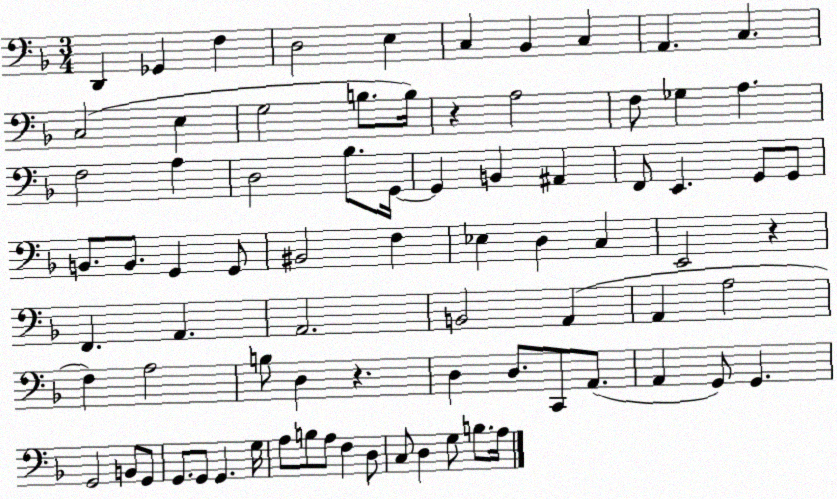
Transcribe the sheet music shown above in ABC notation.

X:1
T:
M:3/4
L:1/8
K:F clef=bass
D,,2 _G,,2 F,2 | D,4 E,2 | C,2 B,,2 C,2 | A,,3 C,3 |
(C,4 E,2 | G,4 =B,3/2 =B,/2) | z2 A,4 | F, _G,2 A,3 |
F,4 A,2 | D,4 B,3/2 G,,/2- | G,,2 =B,,2 ^A,,2 | F,, E,,3 G,, G,, |
=B,,3/2 =B,,3/2 G,,2 G,, | ^B,,4 F,2 | _E,2 D,2 C,2 | E,,4 z2 |
F,,3 A,,3 | A,,6 | =B,,4 (A,,2 | A,,2 A,4 |
F,2) A,4 | =B, D,2 z3 | D,2 D,3/2 C,, (A,,3/2 | A,,2 G,,) G,,3 |
G,,4 =B,, G,, | G,,3/2 G,, G,,3 G,/2 | A, =B, A, F,2 D, | C, D,2 G, =B,3/2 A,/2 |]